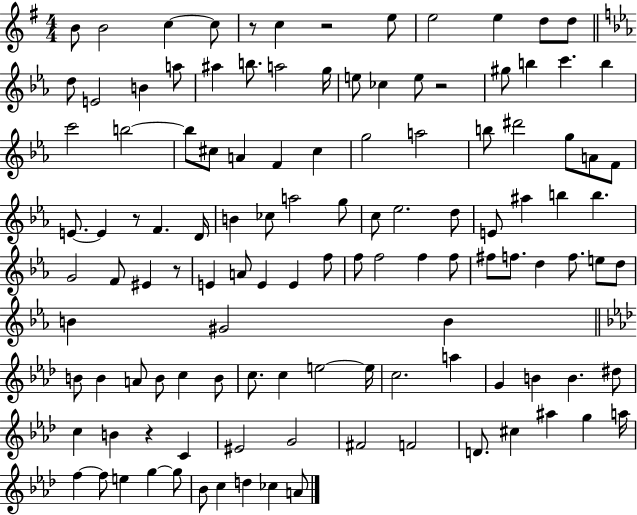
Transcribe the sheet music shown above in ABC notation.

X:1
T:
M:4/4
L:1/8
K:G
B B4 c2- c | z c2 z4 e | e4 e2 d d ||
K:Eb
d =E4 =B2 =a | ^a2 =b3/2 =a4 g/2 | =e _c2 =e z4 | ^g =b2 c'3 =b2 |
c'4 =b4- | =b ^c =A2 F2 ^c2 | g4 =a4 | =b ^d'4 g =A F |
=E3/2- =E2 z F3 D/2 | =B2 _c =a4 g | c e6 d | =E ^a2 =b2 =b3 |
G4 F ^E2 z | =E2 =A =E2 =E2 f | f f4 f2 f | ^f =f3/2 d2 =f3/2 =e d |
=B2 ^G4 =B2 ||
K:Fm
=B =B2 =A =B c2 =B | c3/2 c2 =e4- =e/2 | c6 =a2 | G2 =B2 =B3 ^d |
c2 =B2 z2 C2 | ^E4 G4 | ^F4 =F4 | =D3/2 ^c2 ^a2 g2 =a/2 |
f2- f =e2 g2- g | B c2 =d2 _c2 =A |]